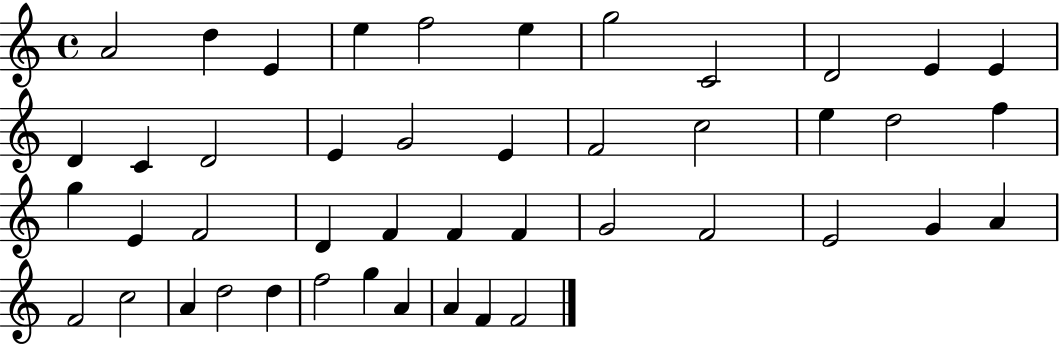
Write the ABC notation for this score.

X:1
T:
M:C
L:1/8
K:C
A4 d2 E2 | e2 f4 e2 | g4 C4 | D4 E2 E2 |
D2 C2 D4 | E2 G4 E2 | F4 c4 | e2 d4 f2 |
g2 E2 F4 | D2 F2 F2 F2 | G4 F4 | E4 G2 A2 |
F4 c4 | A2 d4 d2 | f4 g2 A2 | A2 F2 F4 |]